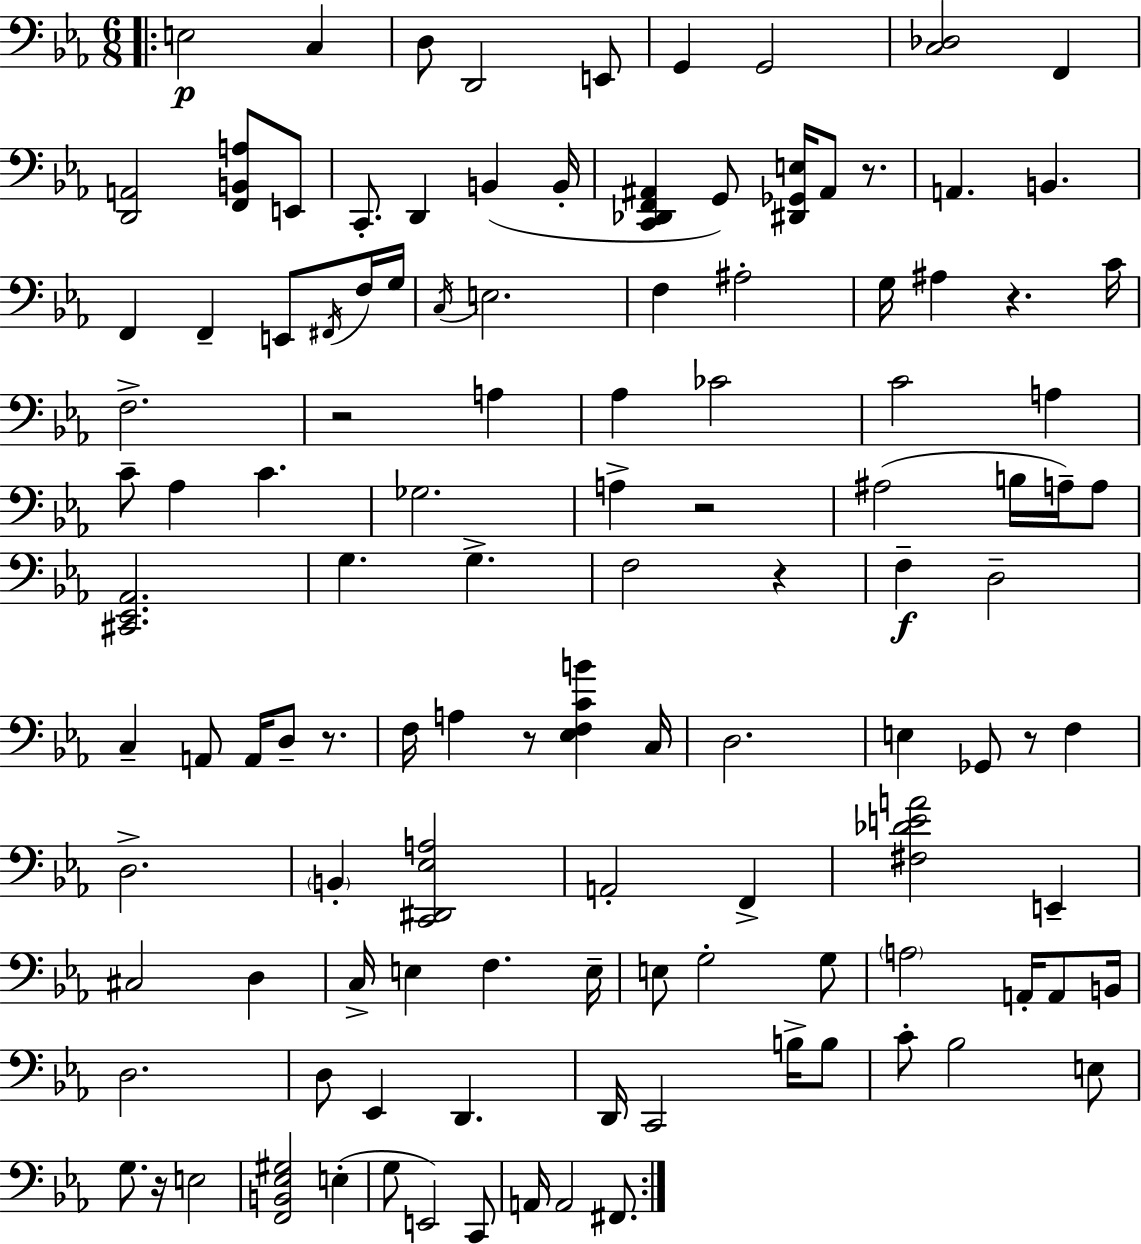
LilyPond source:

{
  \clef bass
  \numericTimeSignature
  \time 6/8
  \key ees \major
  \repeat volta 2 { \bar ".|:" e2\p c4 | d8 d,2 e,8 | g,4 g,2 | <c des>2 f,4 | \break <d, a,>2 <f, b, a>8 e,8 | c,8.-. d,4 b,4( b,16-. | <c, des, f, ais,>4 g,8) <dis, ges, e>16 ais,8 r8. | a,4. b,4. | \break f,4 f,4-- e,8 \acciaccatura { fis,16 } f16 g16 | \acciaccatura { c16 } e2. | f4 ais2-. | g16 ais4 r4. c'16 | \break f2.-> | r2 a4 | aes4 ces'2 | c'2 a4 | \break c'8-- aes4 c'4. | ges2. | a4-> r2 | ais2( b16 a16--) a8 | \break <cis, ees, aes,>2. | g4. g4.-> | f2 r4 | f4--\f d2-- | \break c4-- a,8 a,16 d8-- r8. | f16 a4 r8 <ees f c' b'>4 c16 | d2. | e4 ges,8 r8 f4 | \break d2.-> | \parenthesize b,4-. <c, dis, ees a>2 | a,2-. f,4-> | <fis des' e' a'>2 e,4-- | \break cis2 d4 | c16-> e4 f4. e16-- | e8 g2-. g8 | \parenthesize a2 a,16-. a,8 b,16 | \break d2. | d8 ees,4 d,4. | d,16 c,2 b16-> b8 | c'8-. bes2 e8 | \break g8. r16 e2 | <f, b, ees gis>2 e4-.( | g8 e,2) c,8 | a,16 a,2 fis,8. | \break }
}